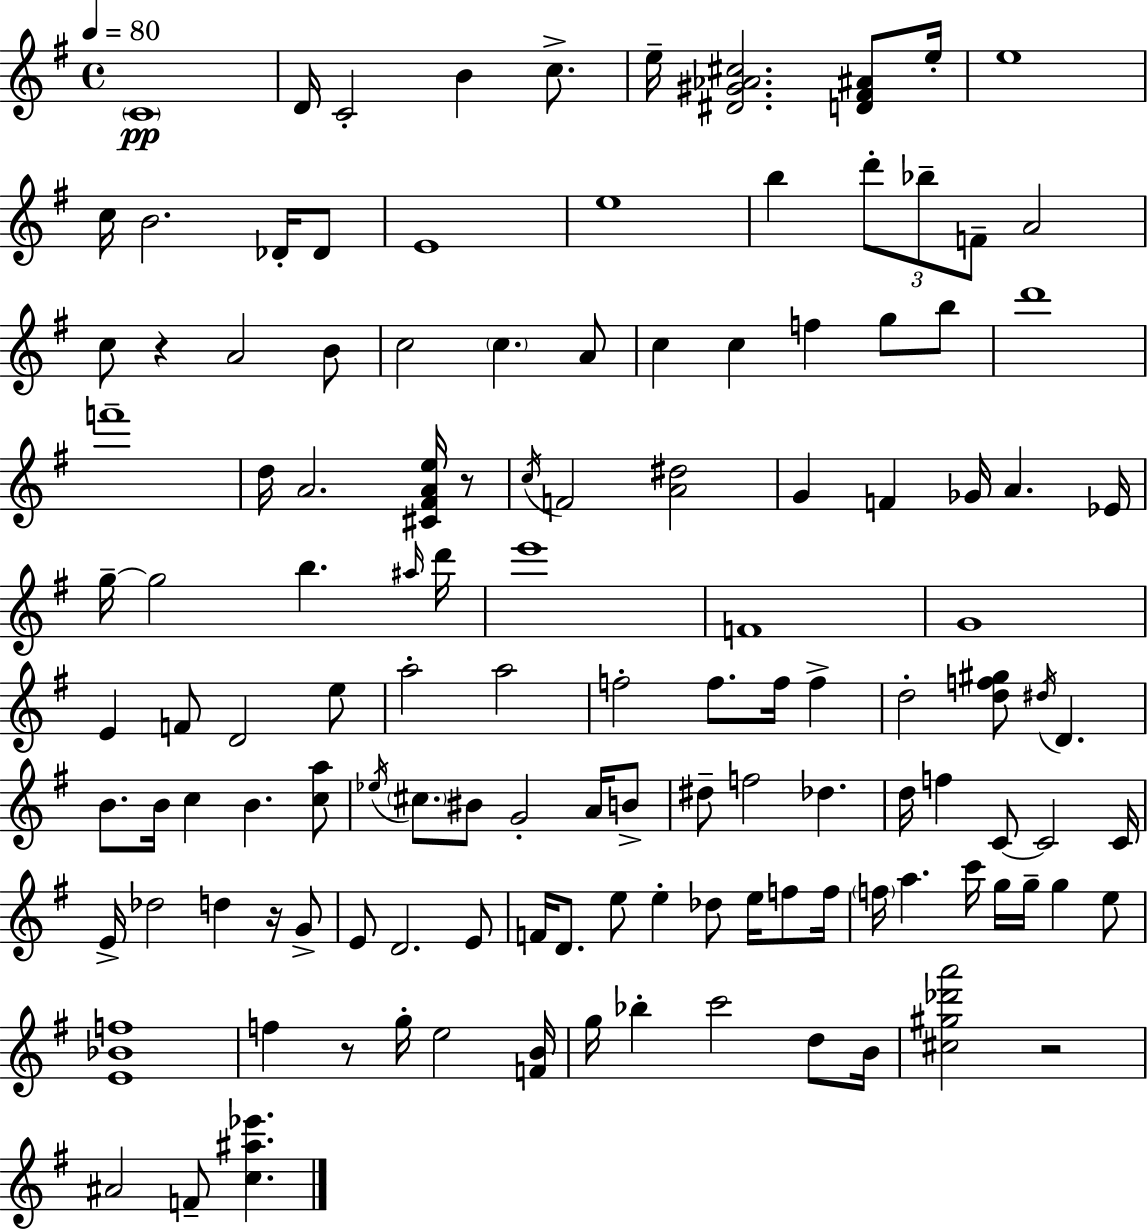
{
  \clef treble
  \time 4/4
  \defaultTimeSignature
  \key g \major
  \tempo 4 = 80
  \parenthesize c'1\pp | d'16 c'2-. b'4 c''8.-> | e''16-- <dis' gis' aes' cis''>2. <d' fis' ais'>8 e''16-. | e''1 | \break c''16 b'2. des'16-. des'8 | e'1 | e''1 | b''4 \tuplet 3/2 { d'''8-. bes''8-- f'8-- } a'2 | \break c''8 r4 a'2 b'8 | c''2 \parenthesize c''4. a'8 | c''4 c''4 f''4 g''8 b''8 | d'''1 | \break f'''1-- | d''16 a'2. <cis' fis' a' e''>16 r8 | \acciaccatura { c''16 } f'2 <a' dis''>2 | g'4 f'4 ges'16 a'4. ees'16 | \break g''16--~ g''2 b''4. \grace { ais''16 } d'''16 | e'''1 | f'1 | g'1 | \break e'4 f'8 d'2 e''8 | a''2-. a''2 | f''2-. f''8. f''16 f''4-> | d''2-. <d'' f'' gis''>8 \acciaccatura { dis''16 } d'4. | \break b'8. b'16 c''4 b'4. <c'' a''>8 | \acciaccatura { ees''16 } \parenthesize cis''8. bis'8 g'2-. a'16 b'8-> | dis''8-- f''2 des''4. | d''16 f''4 c'8~ c'2 c'16 | \break e'16-> des''2 d''4 r16 g'8-> | e'8 d'2. e'8 | f'16 d'8. e''8 e''4-. des''8 e''16 f''8 f''16 | \parenthesize f''16 a''4. c'''16 g''16 g''16-- g''4 e''8 | \break <e' bes' f''>1 | f''4 r8 g''16-. e''2 <f' b'>16 | g''16 bes''4-. c'''2 d''8 b'16 | <cis'' gis'' des''' a'''>2 r2 | \break ais'2 f'8-- <c'' ais'' ees'''>4. | \bar "|."
}